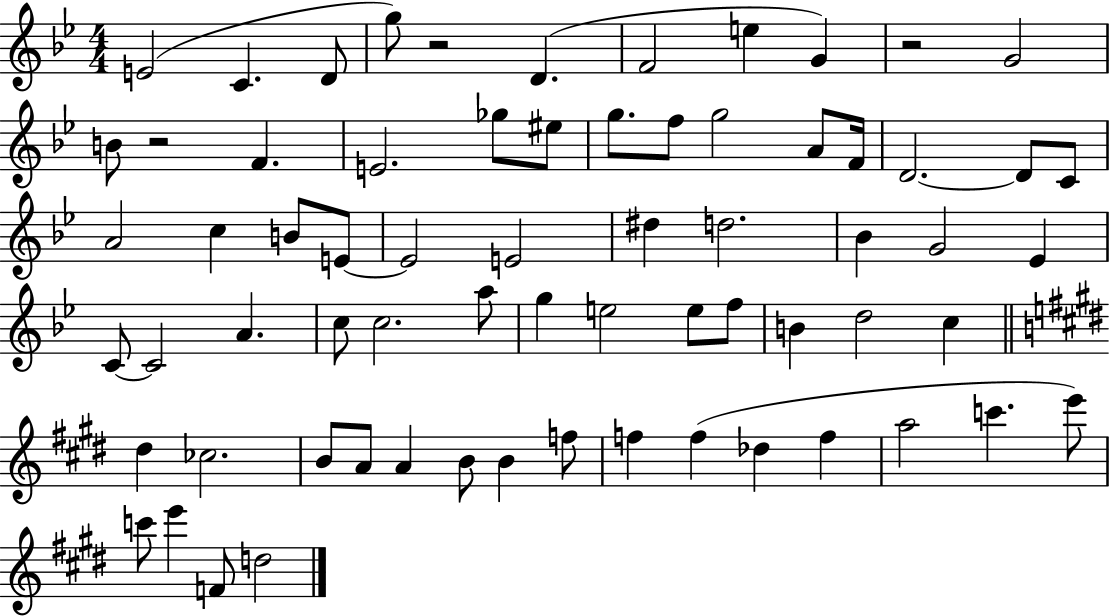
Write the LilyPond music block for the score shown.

{
  \clef treble
  \numericTimeSignature
  \time 4/4
  \key bes \major
  e'2( c'4. d'8 | g''8) r2 d'4.( | f'2 e''4 g'4) | r2 g'2 | \break b'8 r2 f'4. | e'2. ges''8 eis''8 | g''8. f''8 g''2 a'8 f'16 | d'2.~ d'8 c'8 | \break a'2 c''4 b'8 e'8~ | e'2 e'2 | dis''4 d''2. | bes'4 g'2 ees'4 | \break c'8~ c'2 a'4. | c''8 c''2. a''8 | g''4 e''2 e''8 f''8 | b'4 d''2 c''4 | \break \bar "||" \break \key e \major dis''4 ces''2. | b'8 a'8 a'4 b'8 b'4 f''8 | f''4 f''4( des''4 f''4 | a''2 c'''4. e'''8) | \break c'''8 e'''4 f'8 d''2 | \bar "|."
}